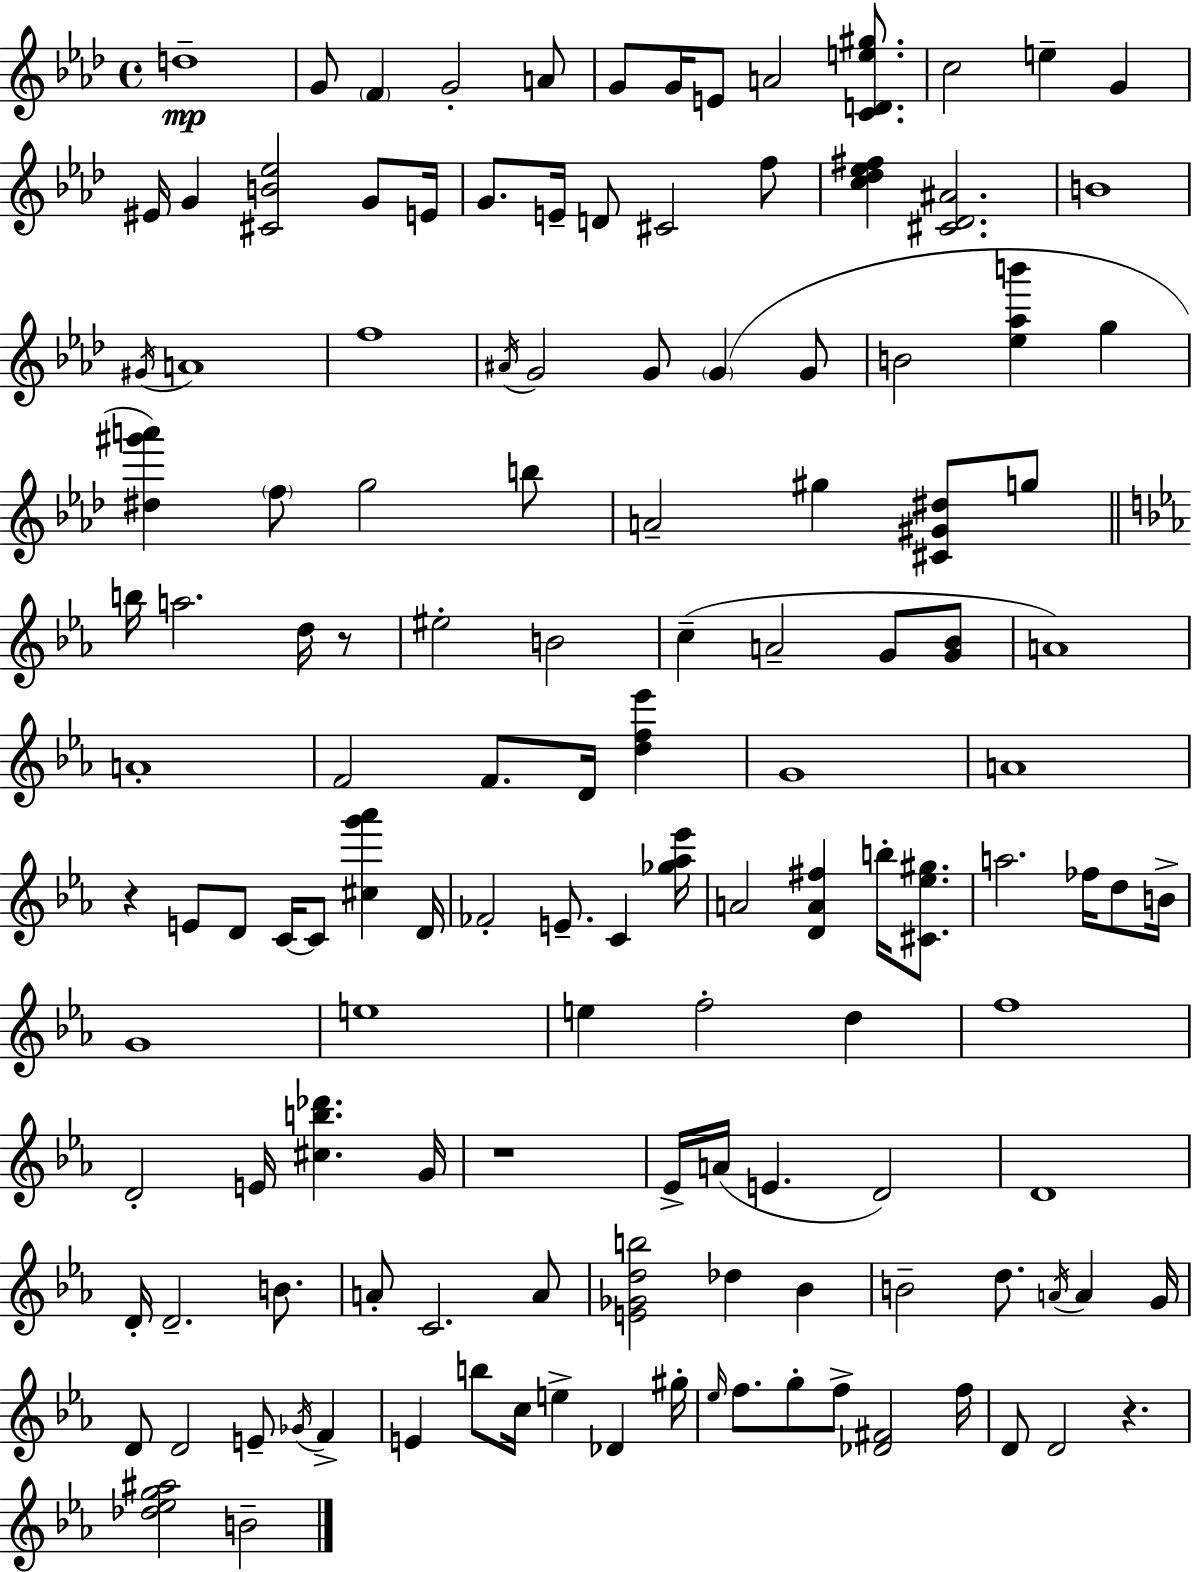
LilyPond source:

{
  \clef treble
  \time 4/4
  \defaultTimeSignature
  \key f \minor
  d''1--\mp | g'8 \parenthesize f'4 g'2-. a'8 | g'8 g'16 e'8 a'2 <c' d' e'' gis''>8. | c''2 e''4-- g'4 | \break eis'16 g'4 <cis' b' ees''>2 g'8 e'16 | g'8. e'16-- d'8 cis'2 f''8 | <c'' des'' ees'' fis''>4 <cis' des' ais'>2. | b'1 | \break \acciaccatura { gis'16 } a'1 | f''1 | \acciaccatura { ais'16 } g'2 g'8 \parenthesize g'4( g'8 | b'2 <ees'' aes'' b'''>4 g''4 | \break <dis'' gis''' a'''>4) \parenthesize f''8 g''2 b''8 | a'2-- gis''4 <cis' gis' dis''>8 g''8 | \bar "||" \break \key ees \major b''16 a''2. d''16 r8 | eis''2-. b'2 | c''4--( a'2-- g'8 <g' bes'>8 | a'1) | \break a'1-. | f'2 f'8. d'16 <d'' f'' ees'''>4 | g'1 | a'1 | \break r4 e'8 d'8 c'16~ c'8 <cis'' g''' aes'''>4 d'16 | fes'2-. e'8.-- c'4 <ges'' aes'' ees'''>16 | a'2 <d' a' fis''>4 b''16-. <cis' ees'' gis''>8. | a''2. fes''16 d''8 b'16-> | \break g'1 | e''1 | e''4 f''2-. d''4 | f''1 | \break d'2-. e'16 <cis'' b'' des'''>4. g'16 | r1 | ees'16-> a'16( e'4. d'2) | d'1 | \break d'16-. d'2.-- b'8. | a'8-. c'2. a'8 | <e' ges' d'' b''>2 des''4 bes'4 | b'2-- d''8. \acciaccatura { a'16 } a'4 g'16 | \break d'8 d'2 e'8-- \acciaccatura { ges'16 } f'4-> | e'4 b''8 c''16 e''4-> des'4 gis''16-. | \grace { ees''16 } f''8. g''8-. f''8-> <des' fis'>2 f''16 | d'8 d'2 r4. | \break <des'' ees'' g'' ais''>2 b'2-- | \bar "|."
}